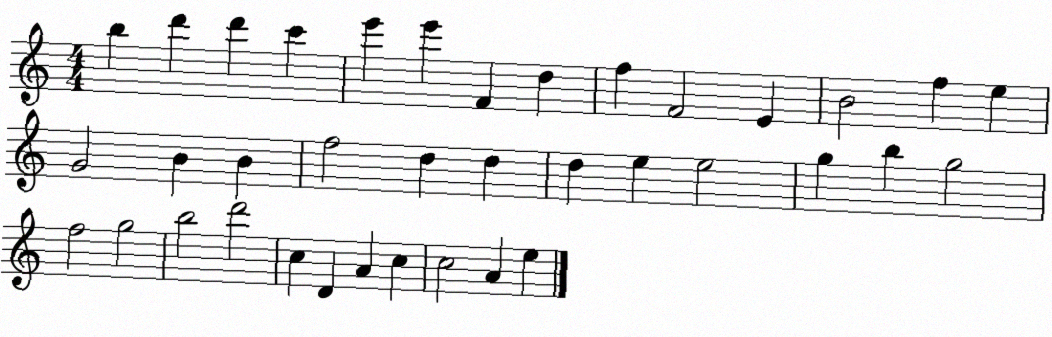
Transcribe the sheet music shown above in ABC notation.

X:1
T:
M:4/4
L:1/8
K:C
b2 d'2 d'2 c'2 | e'2 e'2 F2 d2 | f2 F4 E2 | B4 f2 e2 |
G4 B2 B2 | f4 d2 d2 | d2 e2 e4 | g2 b2 g4 |
f4 g4 | b4 d'4 | c2 D2 A2 c2 | c4 A2 e2 |]